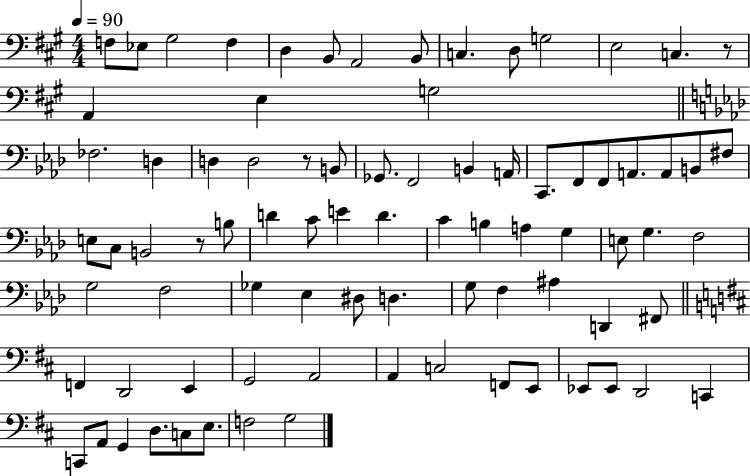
F3/e Eb3/e G#3/h F3/q D3/q B2/e A2/h B2/e C3/q. D3/e G3/h E3/h C3/q. R/e A2/q E3/q G3/h Fb3/h. D3/q D3/q D3/h R/e B2/e Gb2/e. F2/h B2/q A2/s C2/e. F2/e F2/e A2/e. A2/e B2/e F#3/e E3/e C3/e B2/h R/e B3/e D4/q C4/e E4/q D4/q. C4/q B3/q A3/q G3/q E3/e G3/q. F3/h G3/h F3/h Gb3/q Eb3/q D#3/e D3/q. G3/e F3/q A#3/q D2/q F#2/e F2/q D2/h E2/q G2/h A2/h A2/q C3/h F2/e E2/e Eb2/e Eb2/e D2/h C2/q C2/e A2/e G2/q D3/e. C3/e E3/e. F3/h G3/h